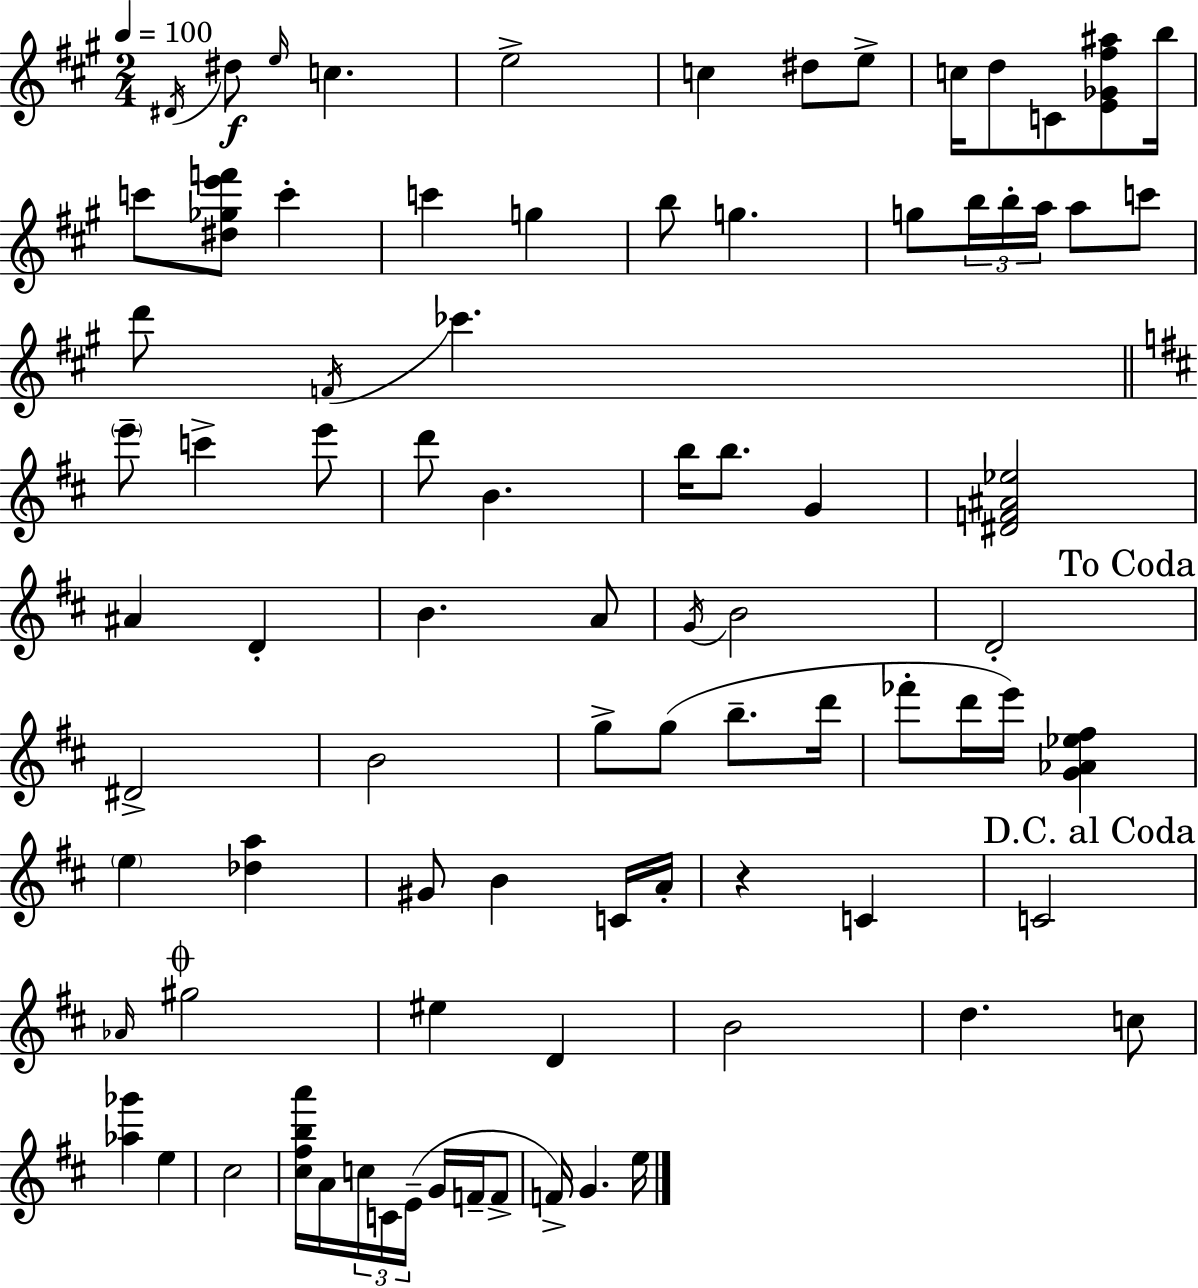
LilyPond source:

{
  \clef treble
  \numericTimeSignature
  \time 2/4
  \key a \major
  \tempo 4 = 100
  \acciaccatura { dis'16 }\f dis''8 \grace { e''16 } c''4. | e''2-> | c''4 dis''8 e''8-> | c''16 d''8 c'8 <e' ges' fis'' ais''>8 b''16 | \break c'''8 <dis'' ges'' e''' f'''>8 c'''4-. | c'''4 g''4 | b''8 g''4. | g''8 \tuplet 3/2 { b''16 b''16-. a''16 } a''8 c'''8 | \break d'''8 \acciaccatura { f'16 } ces'''4. | \bar "||" \break \key d \major \parenthesize e'''8-- c'''4-> e'''8 | d'''8 b'4. | b''16 b''8. g'4 | <dis' f' ais' ees''>2 | \break ais'4 d'4-. | b'4. a'8 | \acciaccatura { g'16 } b'2 | d'2-. | \break \once \override Score.RehearsalMark.break-visibility = #begin-of-line-invisible \once \override Score.RehearsalMark.self-alignment-X = #RIGHT \mark "To Coda" dis'2-> | b'2 | g''8-> g''8( b''8.-- d'''16 | fes'''8-. d'''16 e'''16) <g' aes' ees'' fis''>4 | \break \parenthesize e''4 <des'' a''>4 | gis'8 b'4 c'16 a'16-. | r4 c'4 | c'2 | \break \once \override Score.RehearsalMark.break-visibility = #begin-of-line-invisible \once \override Score.RehearsalMark.self-alignment-X = #RIGHT \mark "D.C. al Coda" \grace { aes'16 } <>^\markup { \musicglyph "scripts.coda" } gis''2 | eis''4 d'4 | b'2 | d''4. c''8 | \break <aes'' ges'''>4 e''4 | cis''2 | <cis'' fis'' b'' a'''>16 a'16 \tuplet 3/2 { c''16 c'16 e'16--( } g'16 f'16-- f'8-> | f'16->) g'4. e''16 | \break \bar "|."
}